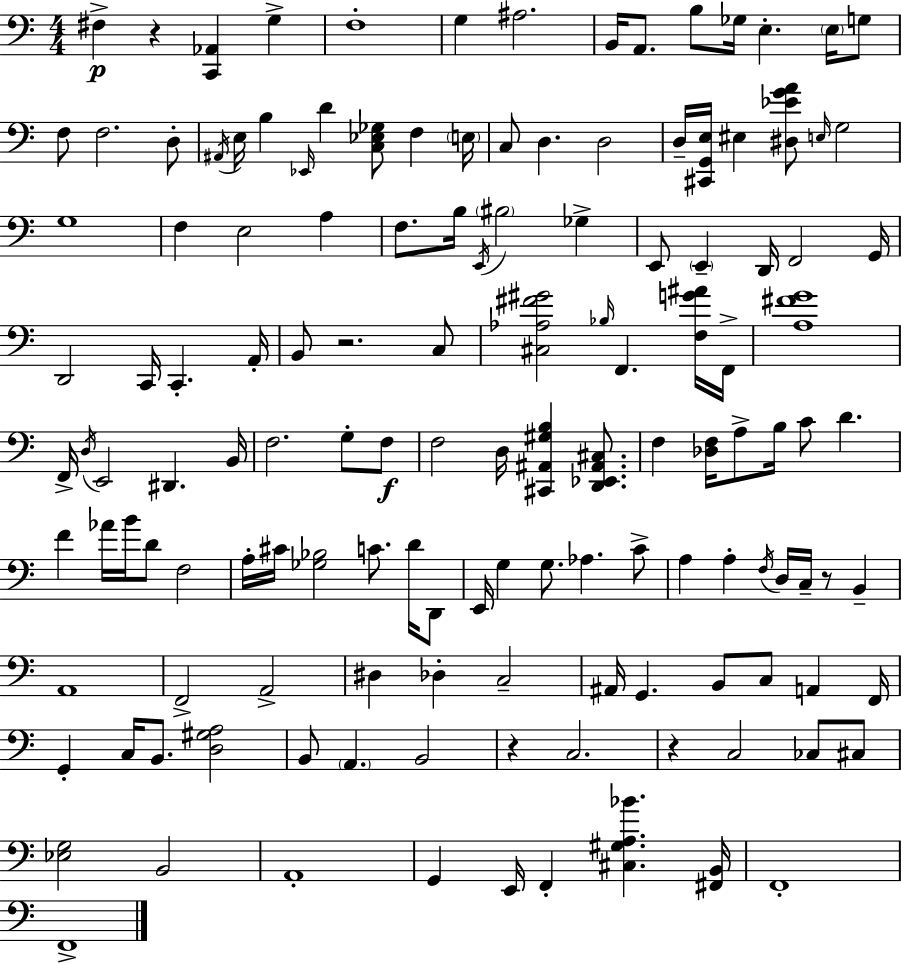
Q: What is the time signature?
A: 4/4